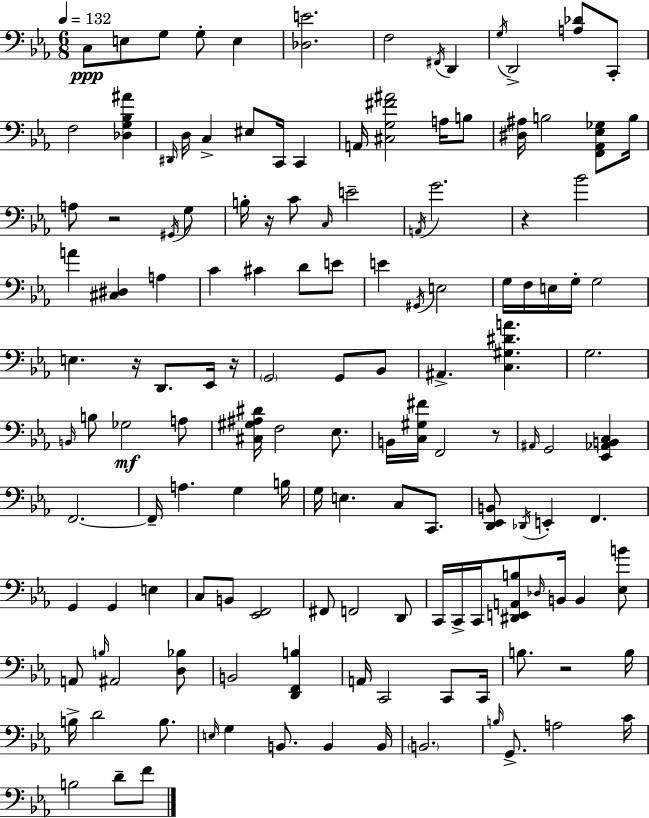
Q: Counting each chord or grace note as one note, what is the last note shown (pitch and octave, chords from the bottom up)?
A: F4